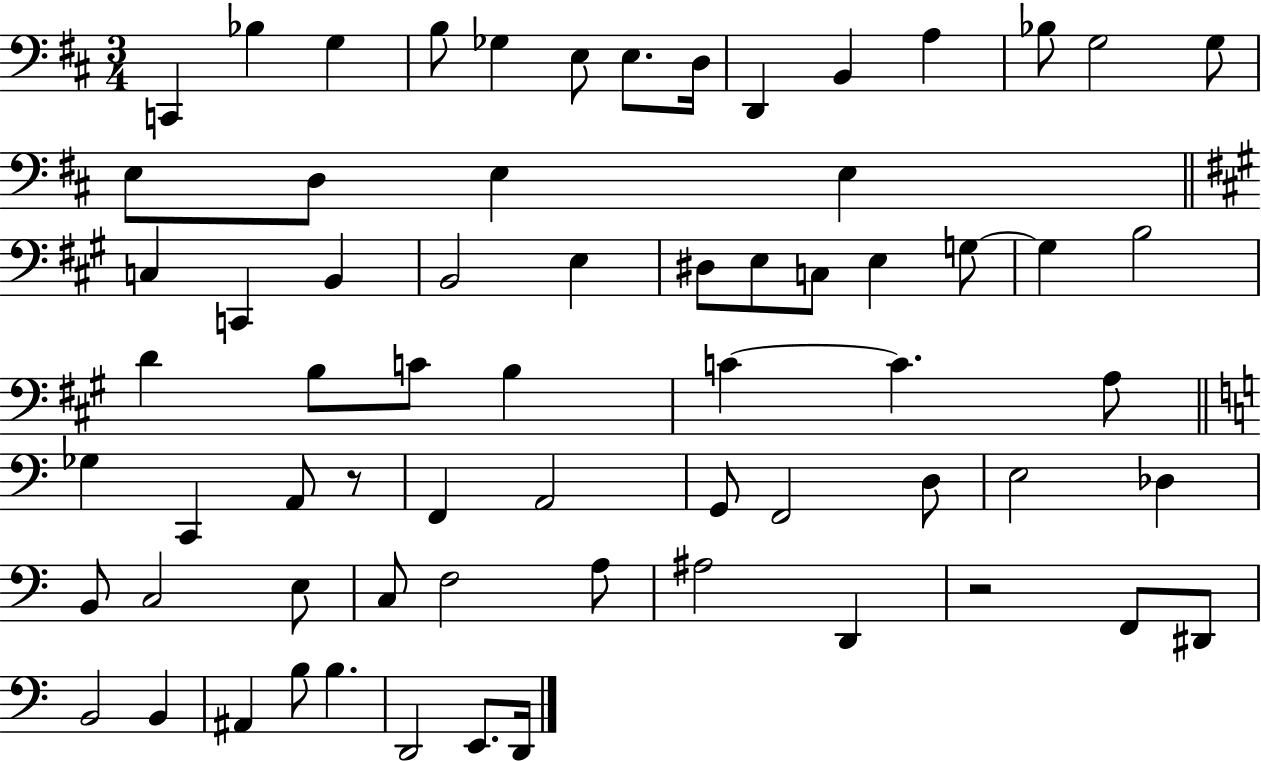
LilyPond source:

{
  \clef bass
  \numericTimeSignature
  \time 3/4
  \key d \major
  c,4 bes4 g4 | b8 ges4 e8 e8. d16 | d,4 b,4 a4 | bes8 g2 g8 | \break e8 d8 e4 e4 | \bar "||" \break \key a \major c4 c,4 b,4 | b,2 e4 | dis8 e8 c8 e4 g8~ | g4 b2 | \break d'4 b8 c'8 b4 | c'4~ c'4. a8 | \bar "||" \break \key c \major ges4 c,4 a,8 r8 | f,4 a,2 | g,8 f,2 d8 | e2 des4 | \break b,8 c2 e8 | c8 f2 a8 | ais2 d,4 | r2 f,8 dis,8 | \break b,2 b,4 | ais,4 b8 b4. | d,2 e,8. d,16 | \bar "|."
}